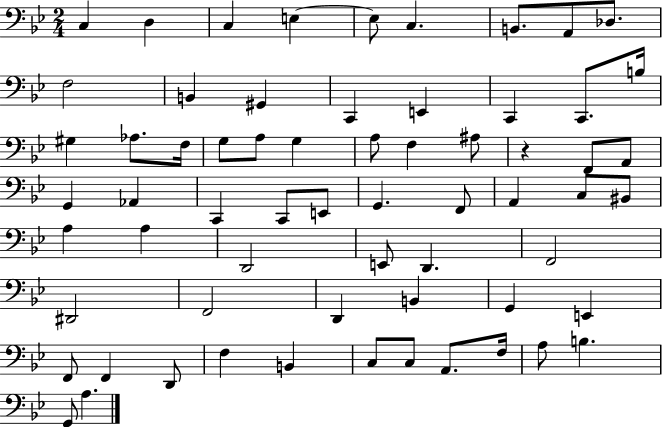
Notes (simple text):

C3/q D3/q C3/q E3/q E3/e C3/q. B2/e. A2/e Db3/e. F3/h B2/q G#2/q C2/q E2/q C2/q C2/e. B3/s G#3/q Ab3/e. F3/s G3/e A3/e G3/q A3/e F3/q A#3/e R/q F2/e A2/e G2/q Ab2/q C2/q C2/e E2/e G2/q. F2/e A2/q C3/e B#2/e A3/q A3/q D2/h E2/e D2/q. F2/h D#2/h F2/h D2/q B2/q G2/q E2/q F2/e F2/q D2/e F3/q B2/q C3/e C3/e A2/e. F3/s A3/e B3/q. G2/e A3/q.